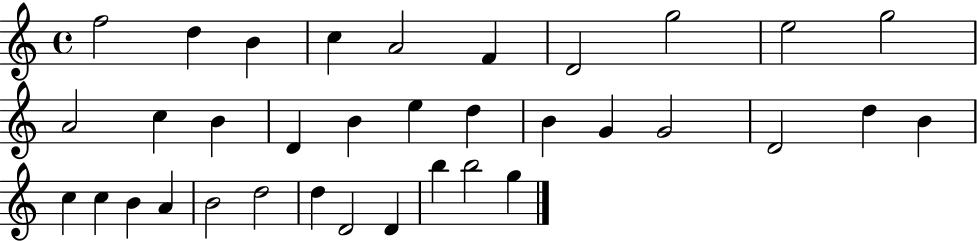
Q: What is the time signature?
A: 4/4